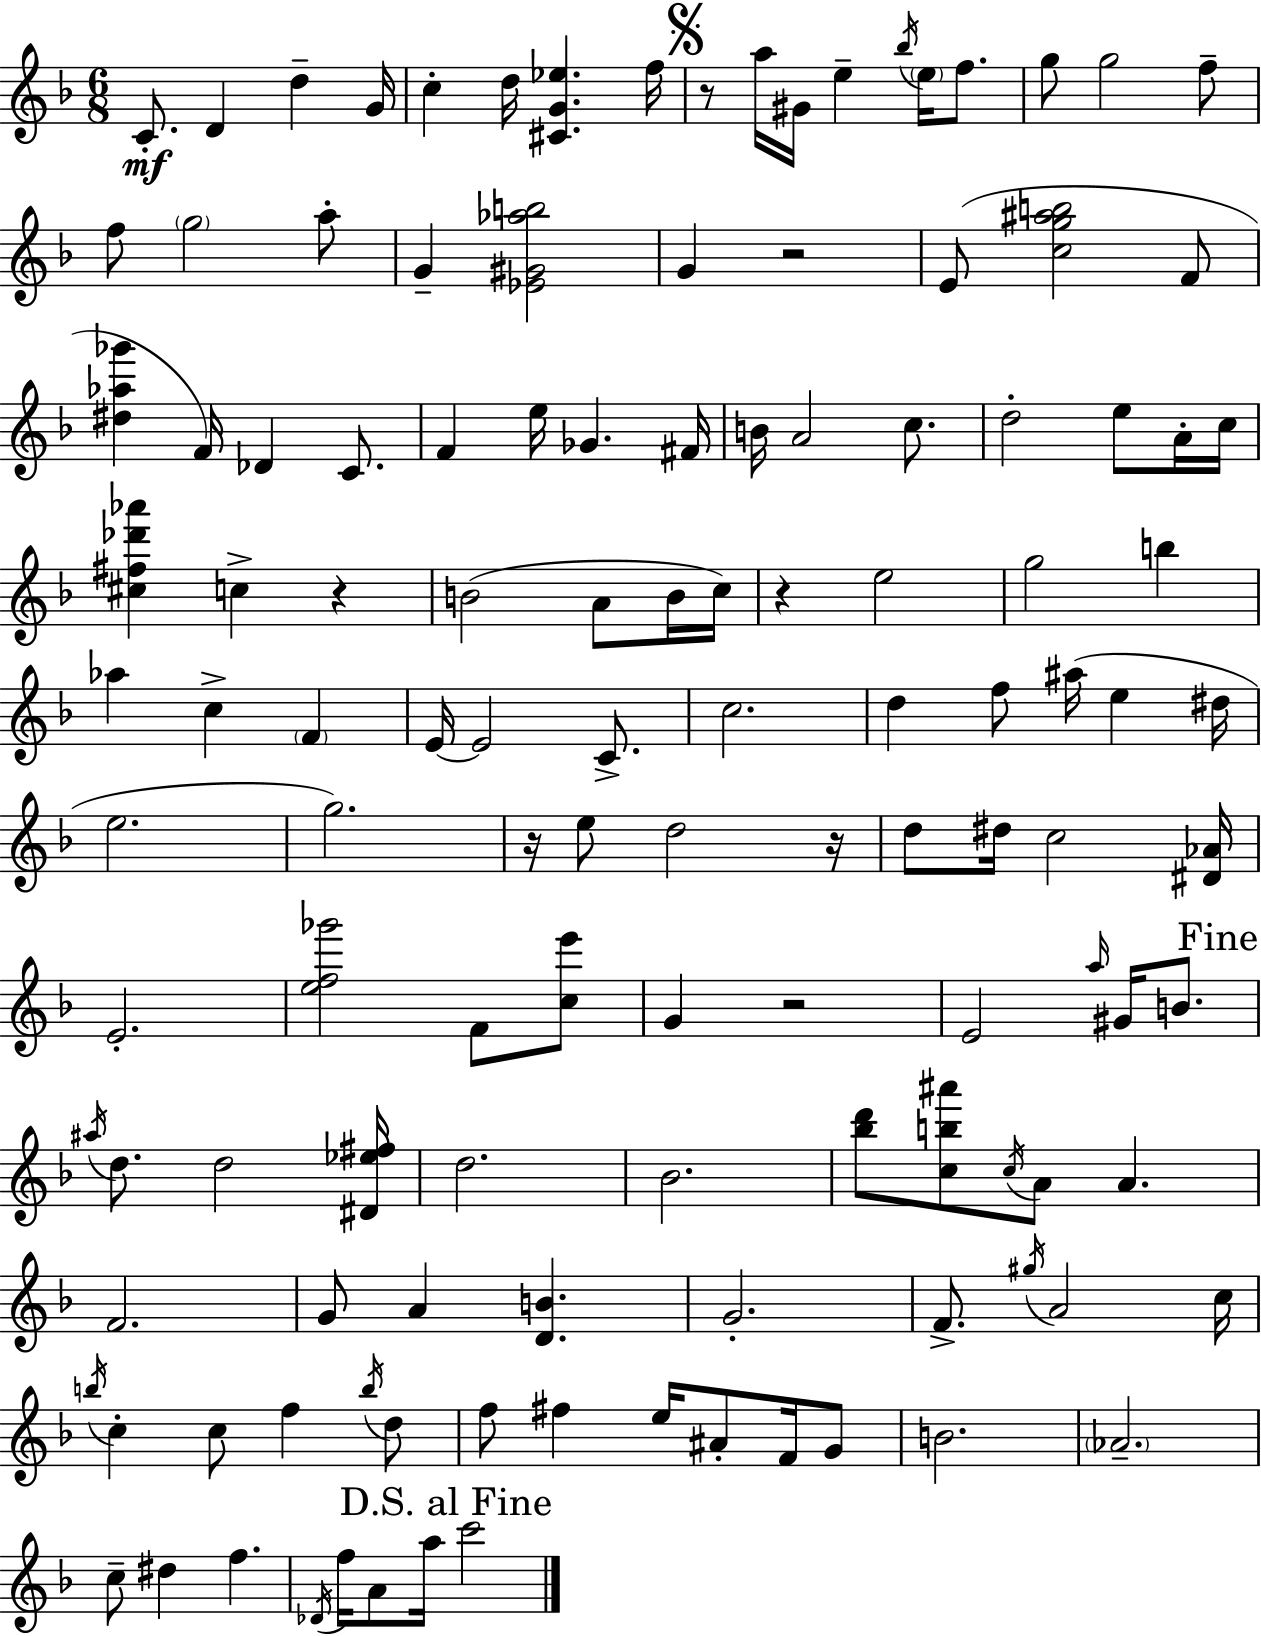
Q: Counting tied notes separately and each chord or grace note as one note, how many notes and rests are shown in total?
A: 128